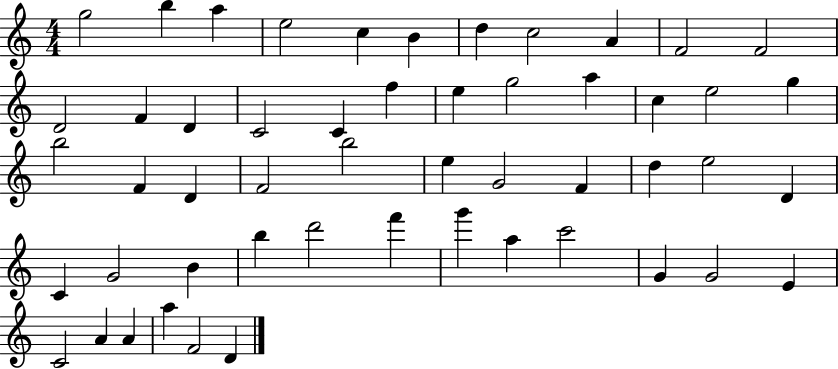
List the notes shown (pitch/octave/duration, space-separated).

G5/h B5/q A5/q E5/h C5/q B4/q D5/q C5/h A4/q F4/h F4/h D4/h F4/q D4/q C4/h C4/q F5/q E5/q G5/h A5/q C5/q E5/h G5/q B5/h F4/q D4/q F4/h B5/h E5/q G4/h F4/q D5/q E5/h D4/q C4/q G4/h B4/q B5/q D6/h F6/q G6/q A5/q C6/h G4/q G4/h E4/q C4/h A4/q A4/q A5/q F4/h D4/q